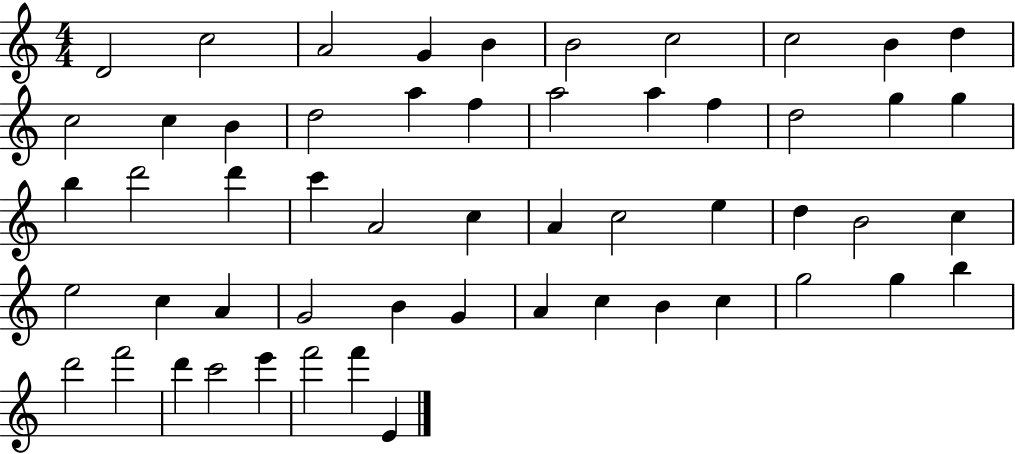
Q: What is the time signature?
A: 4/4